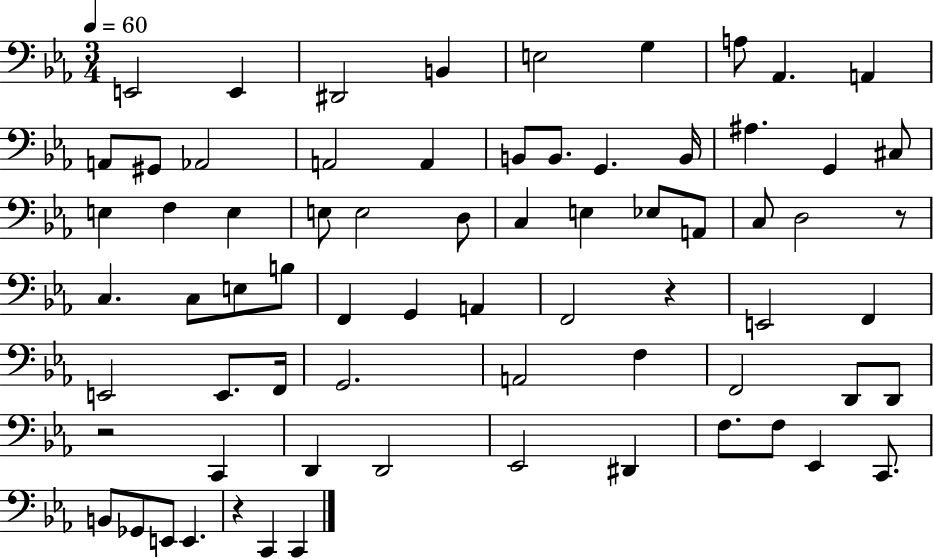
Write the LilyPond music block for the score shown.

{
  \clef bass
  \numericTimeSignature
  \time 3/4
  \key ees \major
  \tempo 4 = 60
  e,2 e,4 | dis,2 b,4 | e2 g4 | a8 aes,4. a,4 | \break a,8 gis,8 aes,2 | a,2 a,4 | b,8 b,8. g,4. b,16 | ais4. g,4 cis8 | \break e4 f4 e4 | e8 e2 d8 | c4 e4 ees8 a,8 | c8 d2 r8 | \break c4. c8 e8 b8 | f,4 g,4 a,4 | f,2 r4 | e,2 f,4 | \break e,2 e,8. f,16 | g,2. | a,2 f4 | f,2 d,8 d,8 | \break r2 c,4 | d,4 d,2 | ees,2 dis,4 | f8. f8 ees,4 c,8. | \break b,8 ges,8 e,8 e,4. | r4 c,4 c,4 | \bar "|."
}